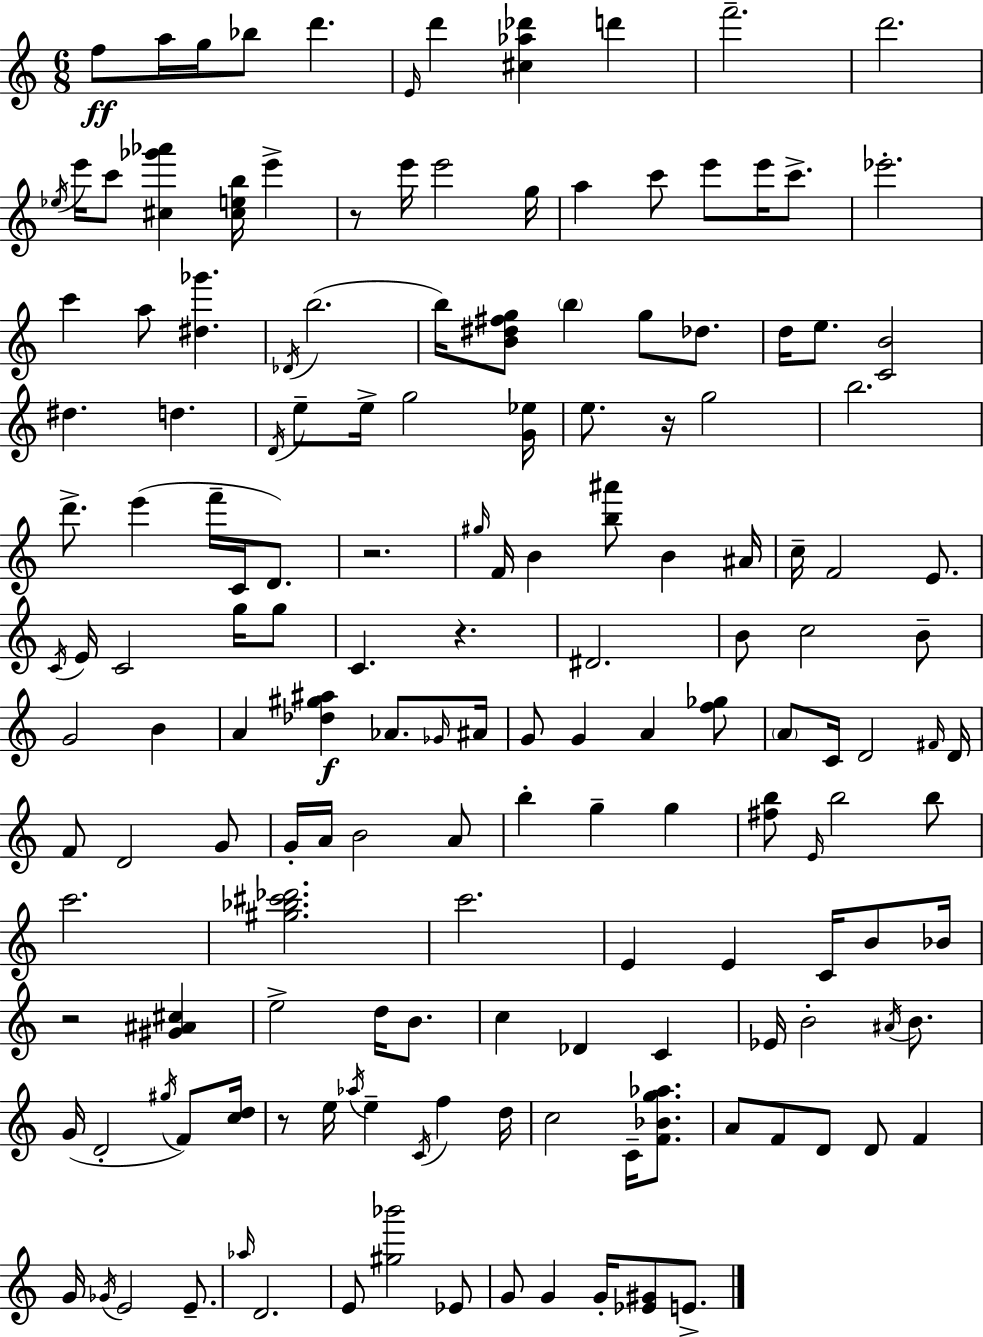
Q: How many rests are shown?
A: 6